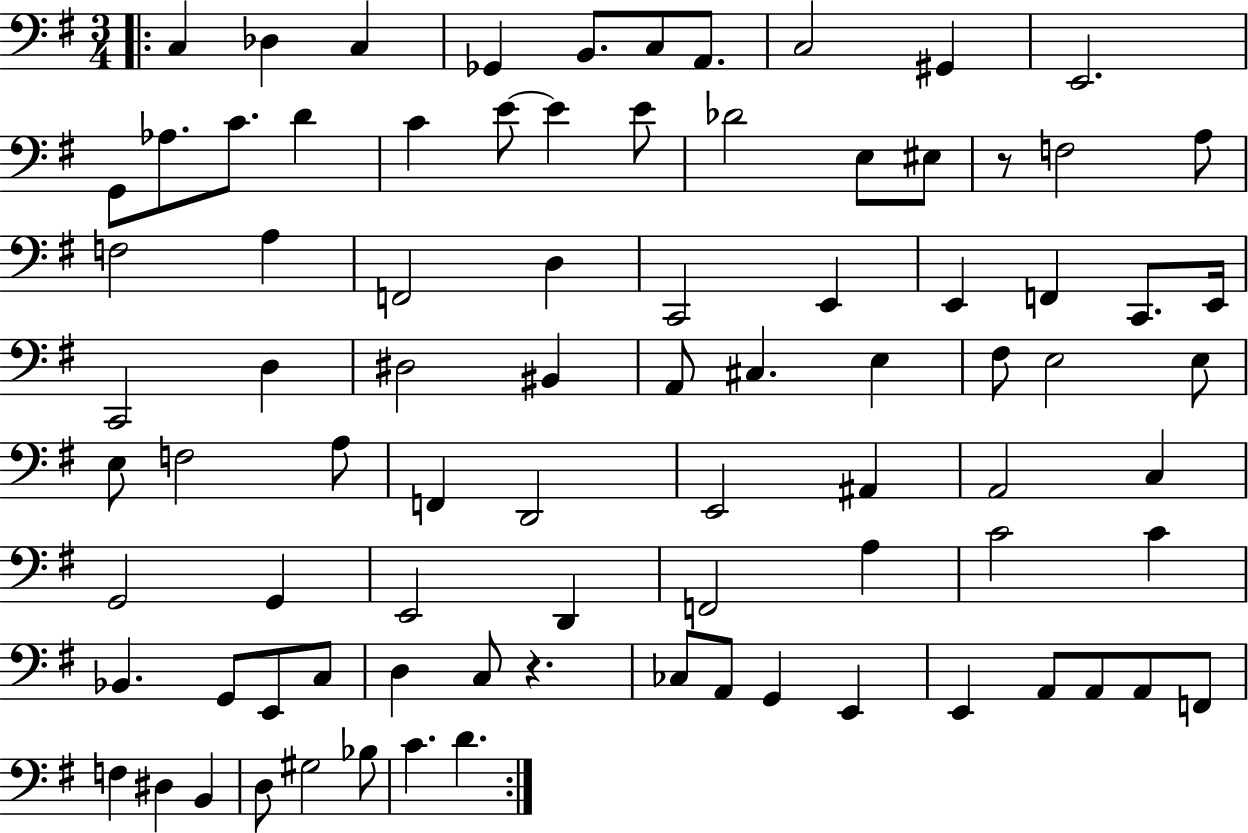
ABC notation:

X:1
T:
M:3/4
L:1/8
K:G clef=bass
|: C,2 _D,2 C,2 | _G,,2 B,,3/2 C, A,,3/2 | C,4 ^G,,2 | E,,6 |
G,, _A,3/2 C3/2 D2 | C2 E- E2 E | _D4 E, ^E, | z =F,4 A, |
=F,4 A,2 | =F,,4 D,2 | C,,4 E,,2 | E,,2 =F,,2 C,,3/2 E,,/2 |
C,,4 D,2 | ^D,4 ^B,,2 | A,, ^C,3 E,2 | F, E,4 E, |
E, =F,4 A, | =F,,2 D,,4 | E,,4 ^A,,2 | A,,4 C,2 |
G,,4 G,,2 | E,,4 D,,2 | =F,,4 A,2 | C4 C2 |
_B,,3 G,, E,, C, | D,2 C, z3 | _C, A,, G,,2 E,,2 | E,,2 A,, A,, A,, =F,, |
=F,2 ^D,2 B,,2 | D, ^G,4 _B, | C3 D3 :|